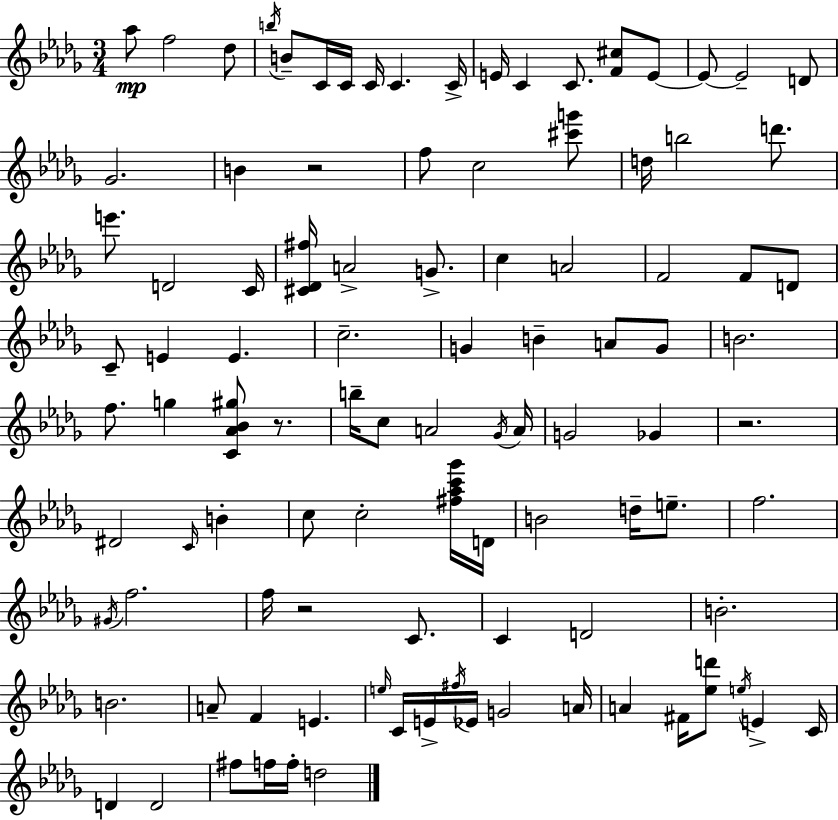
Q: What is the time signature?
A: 3/4